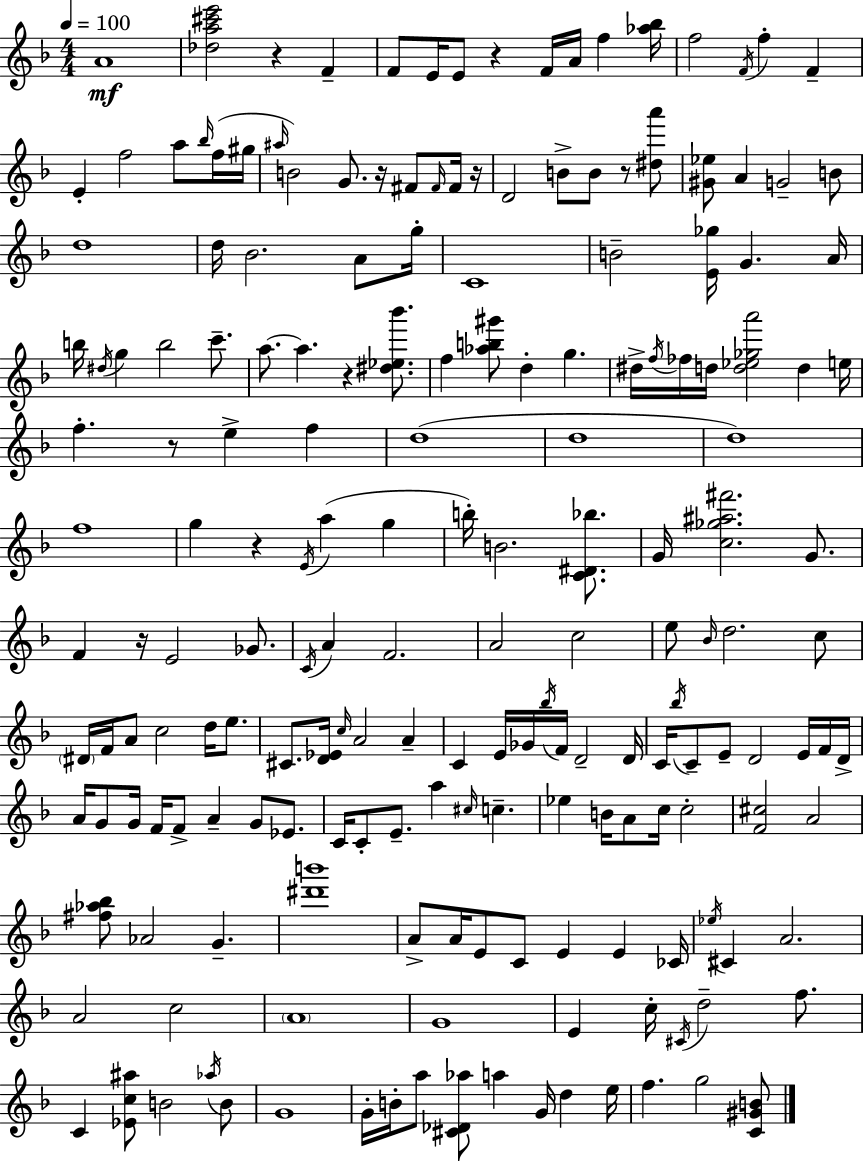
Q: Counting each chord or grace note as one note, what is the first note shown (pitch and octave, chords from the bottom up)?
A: A4